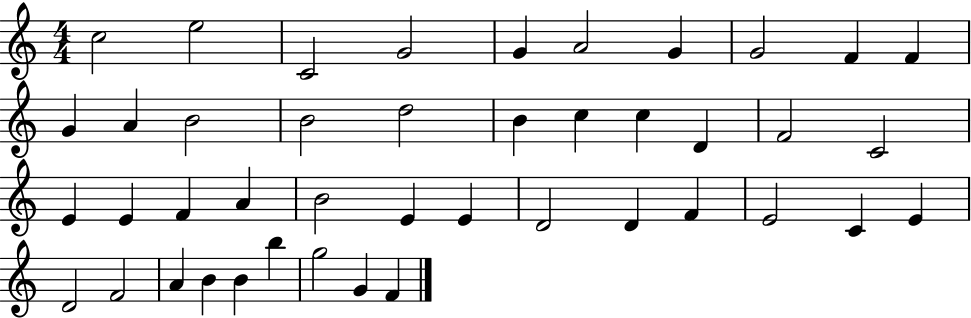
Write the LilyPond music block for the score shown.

{
  \clef treble
  \numericTimeSignature
  \time 4/4
  \key c \major
  c''2 e''2 | c'2 g'2 | g'4 a'2 g'4 | g'2 f'4 f'4 | \break g'4 a'4 b'2 | b'2 d''2 | b'4 c''4 c''4 d'4 | f'2 c'2 | \break e'4 e'4 f'4 a'4 | b'2 e'4 e'4 | d'2 d'4 f'4 | e'2 c'4 e'4 | \break d'2 f'2 | a'4 b'4 b'4 b''4 | g''2 g'4 f'4 | \bar "|."
}